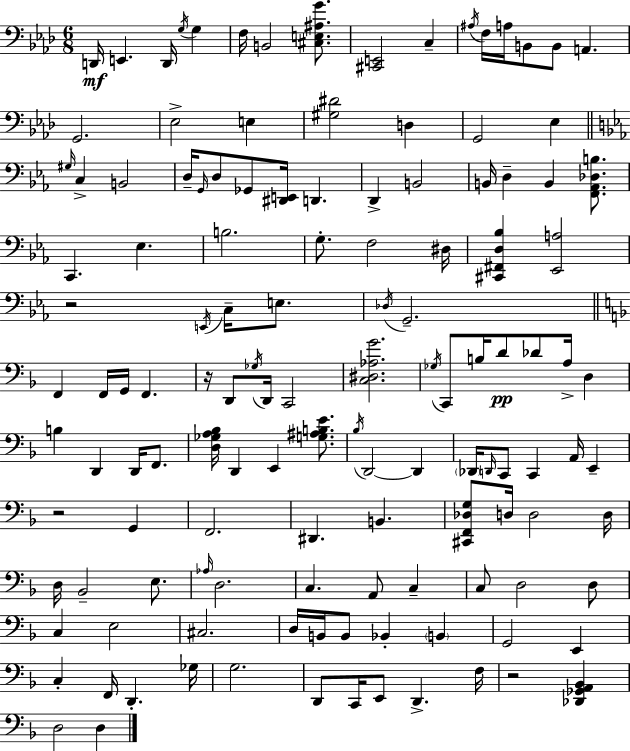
D2/s E2/q. D2/s {G3/s} G3/q F3/s B2/h [C#3,E3,A#3,G4]/e. [C#2,E2]/h C3/q {A#3/s} F3/s A3/s B2/e B2/e A2/q. G2/h. Eb3/h E3/q [G#3,D#4]/h D3/q G2/h Eb3/q {G#3/s} C3/q B2/h D3/s {G2/s} D3/e Gb2/e [D#2,E2]/s D2/q. D2/q B2/h B2/s D3/q B2/q [F2,Ab2,Db3,B3]/e. C2/q. Eb3/q. B3/h. G3/e. F3/h D#3/s [C#2,F#2,D3,Bb3]/q [Eb2,A3]/h R/h {E2/s} C3/s E3/e. {Db3/s} G2/h. F2/q F2/s G2/s F2/q. R/s D2/e {Gb3/s} D2/s C2/h [C3,D#3,Ab3,G4]/h. {Gb3/s} C2/e B3/s D4/e Db4/e A3/s D3/q B3/q D2/q D2/s F2/e. [D3,Gb3,A3,Bb3]/s D2/q E2/q [G3,A#3,B3,E4]/e. {Bb3/s} D2/h D2/q Db2/s {D2/s} C2/e C2/q A2/s E2/q R/h G2/q F2/h. D#2/q. B2/q. [C#2,F2,Db3,G3]/e D3/s D3/h D3/s D3/s Bb2/h E3/e. {Ab3/s} D3/h. C3/q. A2/e C3/q C3/e D3/h D3/e C3/q E3/h C#3/h. D3/s B2/s B2/e Bb2/q B2/q G2/h E2/q C3/q F2/s D2/q. Gb3/s G3/h. D2/e C2/s E2/e D2/q. F3/s R/h [Db2,Gb2,A2,Bb2]/q D3/h D3/q